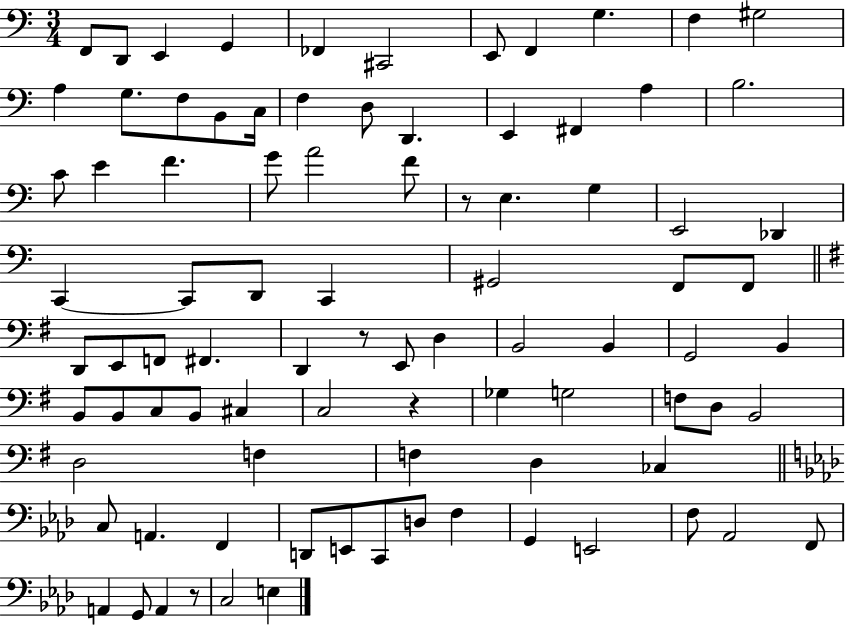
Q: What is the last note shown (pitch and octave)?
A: E3